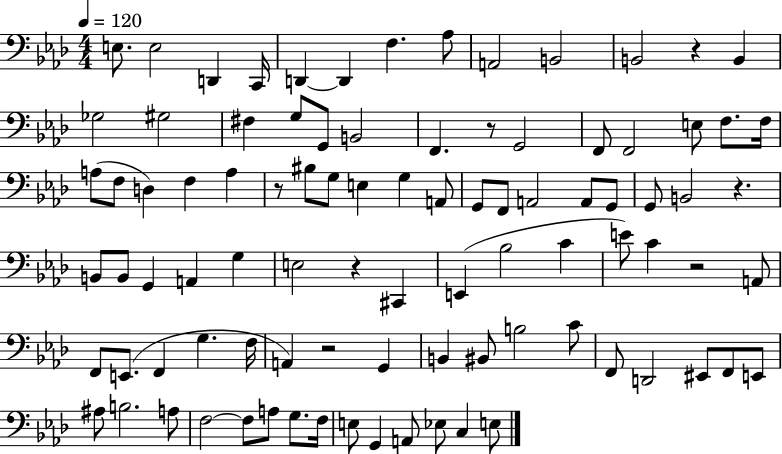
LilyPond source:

{
  \clef bass
  \numericTimeSignature
  \time 4/4
  \key aes \major
  \tempo 4 = 120
  e8. e2 d,4 c,16 | d,4~ d,4 f4. aes8 | a,2 b,2 | b,2 r4 b,4 | \break ges2 gis2 | fis4 g8 g,8 b,2 | f,4. r8 g,2 | f,8 f,2 e8 f8. f16 | \break a8( f8 d4) f4 a4 | r8 bis8 g8 e4 g4 a,8 | g,8 f,8 a,2 a,8 g,8 | g,8 b,2 r4. | \break b,8 b,8 g,4 a,4 g4 | e2 r4 cis,4 | e,4( bes2 c'4 | e'8) c'4 r2 a,8 | \break f,8 e,8.( f,4 g4. f16 | a,4) r2 g,4 | b,4 bis,8 b2 c'8 | f,8 d,2 eis,8 f,8 e,8 | \break ais8 b2. a8 | f2~ f8 a8 g8. f16 | e8 g,4 a,8 ees8 c4 e8 | \bar "|."
}